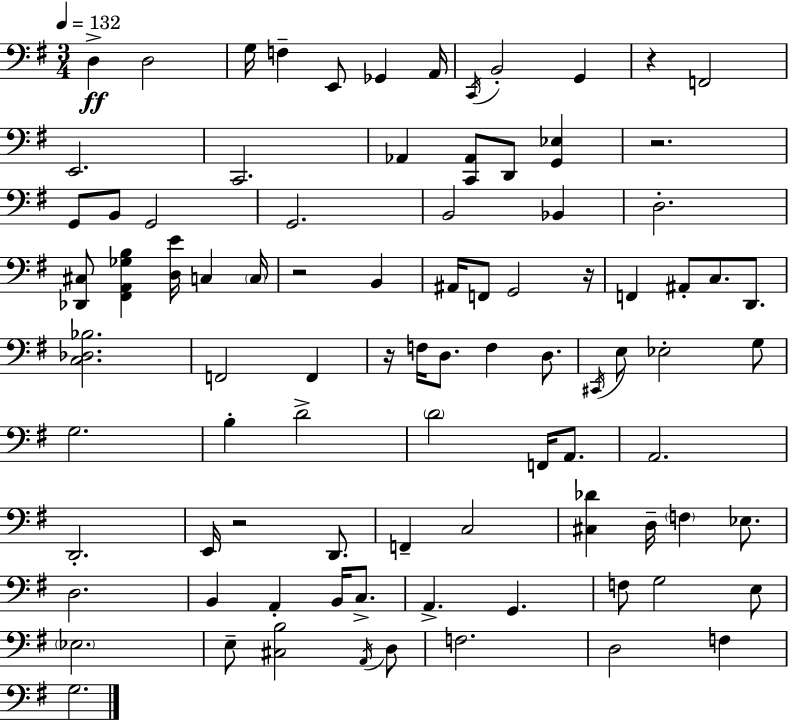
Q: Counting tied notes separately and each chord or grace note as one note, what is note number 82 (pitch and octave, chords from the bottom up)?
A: F3